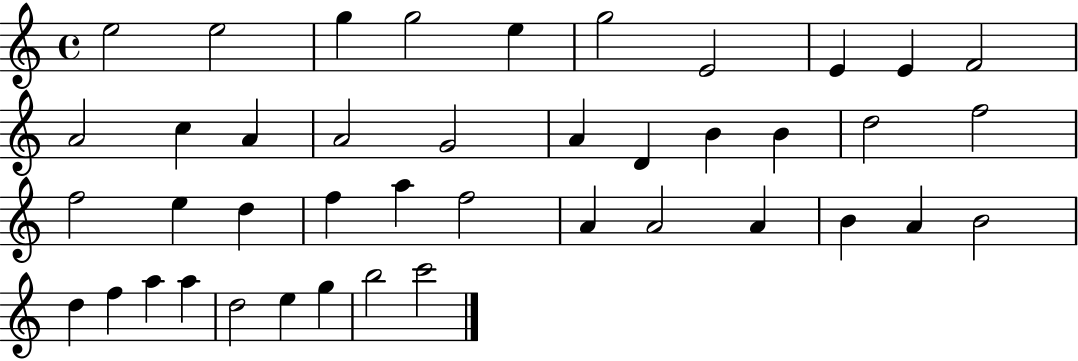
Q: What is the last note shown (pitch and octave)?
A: C6